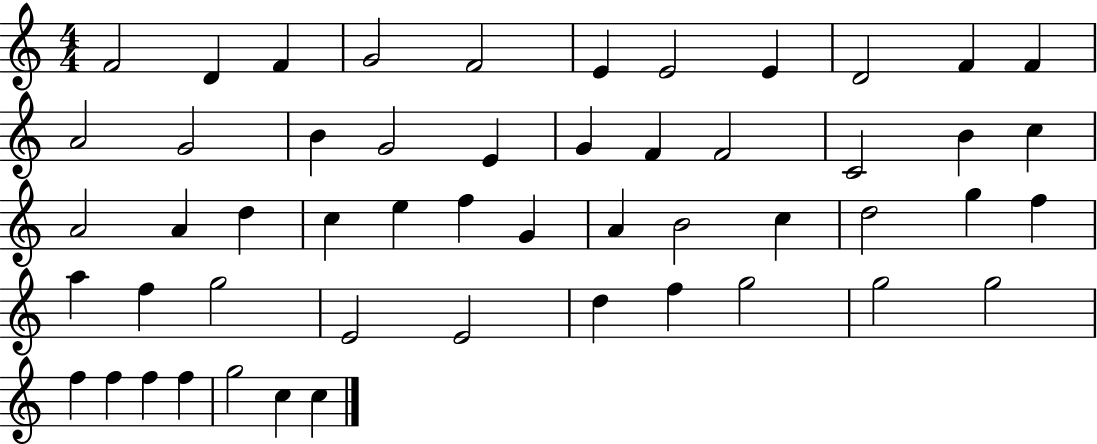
{
  \clef treble
  \numericTimeSignature
  \time 4/4
  \key c \major
  f'2 d'4 f'4 | g'2 f'2 | e'4 e'2 e'4 | d'2 f'4 f'4 | \break a'2 g'2 | b'4 g'2 e'4 | g'4 f'4 f'2 | c'2 b'4 c''4 | \break a'2 a'4 d''4 | c''4 e''4 f''4 g'4 | a'4 b'2 c''4 | d''2 g''4 f''4 | \break a''4 f''4 g''2 | e'2 e'2 | d''4 f''4 g''2 | g''2 g''2 | \break f''4 f''4 f''4 f''4 | g''2 c''4 c''4 | \bar "|."
}